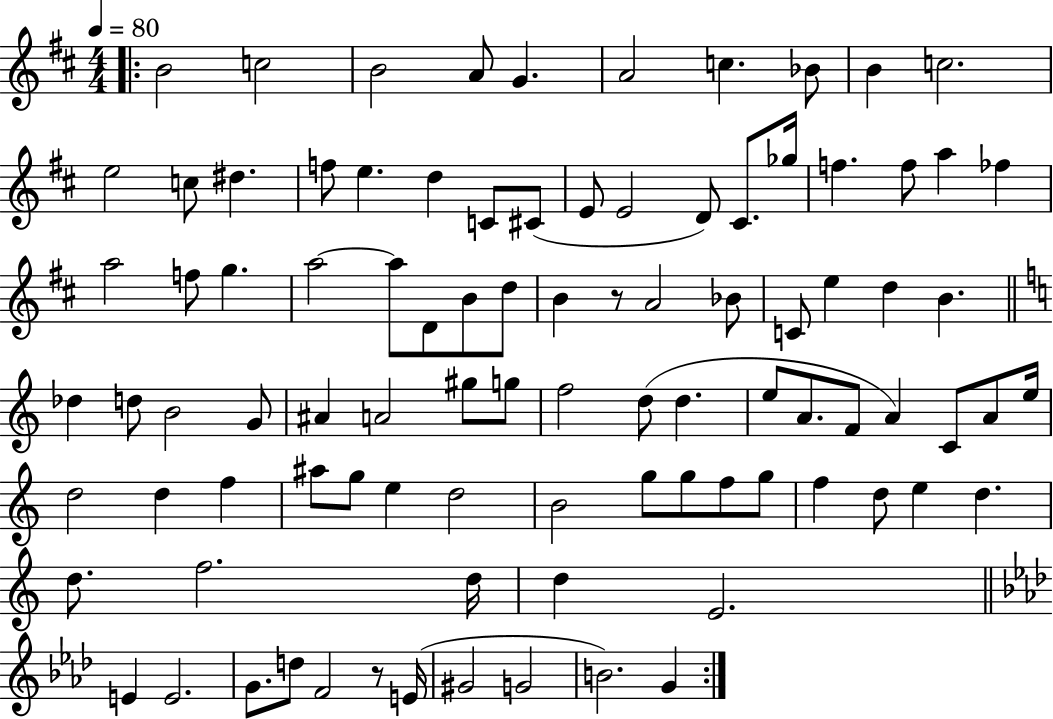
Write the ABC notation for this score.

X:1
T:
M:4/4
L:1/8
Q:1/4=80
K:D
|: B4 =c4 | B4 A G3 | A4 =c3 _B | B2 =c6 |
e4 =c ^d3 | =f e3 d2 =C (^C | E E4 D) C3/2 _g/2 | =f3 =f a2 _f2 |
a4 =f g3 | a4- a D B d | B2 z A4 _B | =C e2 d2 B3 ||
K:Am
_d2 =d B4 G | ^A2 =A4 ^g =g | f4 (d d3 | e A3/2 F A2) C A e/2 |
d4 d2 f2 | ^a g e2 d4 | B4 g g f g | f2 d e2 d3 |
d3/2 f6 d/2 | d2 E6 ||
K:Ab
=E2 =E6 | G3/2 =d F4 z (=E/2 | ^G4 =G4 | =B6) G2 :|